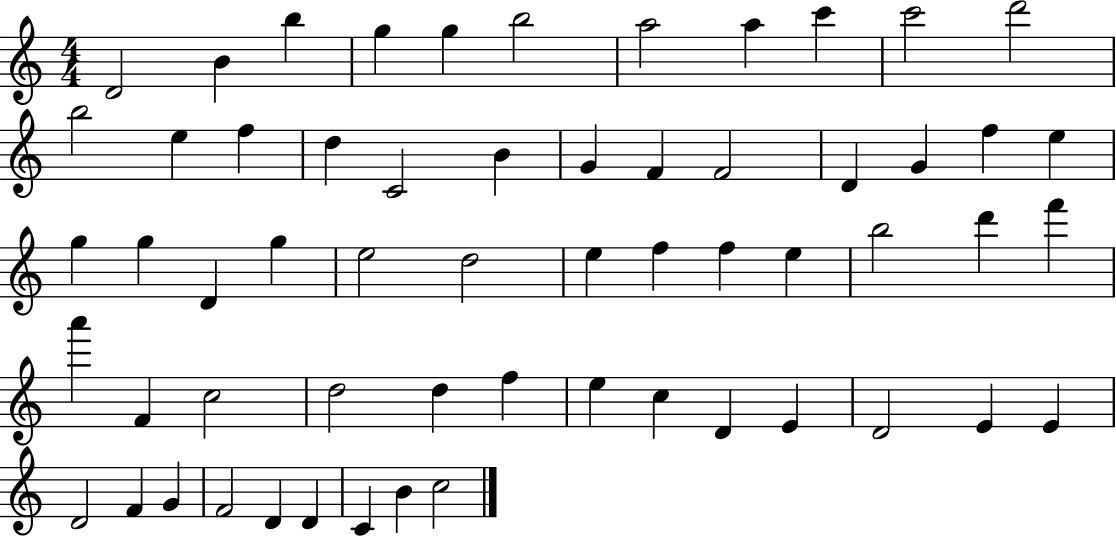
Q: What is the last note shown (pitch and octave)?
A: C5